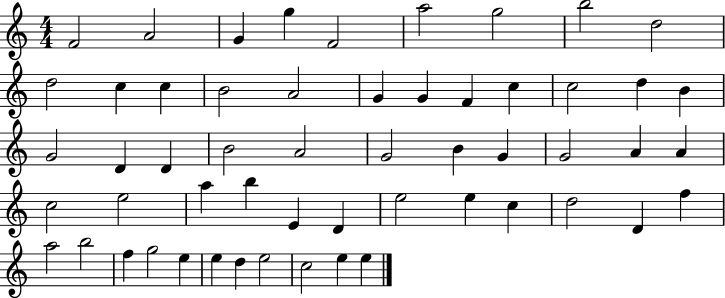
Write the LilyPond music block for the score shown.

{
  \clef treble
  \numericTimeSignature
  \time 4/4
  \key c \major
  f'2 a'2 | g'4 g''4 f'2 | a''2 g''2 | b''2 d''2 | \break d''2 c''4 c''4 | b'2 a'2 | g'4 g'4 f'4 c''4 | c''2 d''4 b'4 | \break g'2 d'4 d'4 | b'2 a'2 | g'2 b'4 g'4 | g'2 a'4 a'4 | \break c''2 e''2 | a''4 b''4 e'4 d'4 | e''2 e''4 c''4 | d''2 d'4 f''4 | \break a''2 b''2 | f''4 g''2 e''4 | e''4 d''4 e''2 | c''2 e''4 e''4 | \break \bar "|."
}